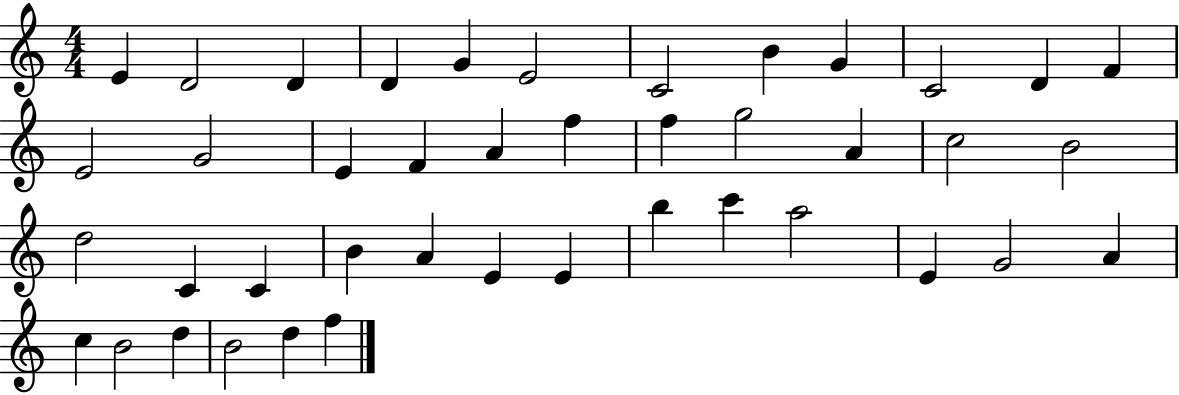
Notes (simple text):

E4/q D4/h D4/q D4/q G4/q E4/h C4/h B4/q G4/q C4/h D4/q F4/q E4/h G4/h E4/q F4/q A4/q F5/q F5/q G5/h A4/q C5/h B4/h D5/h C4/q C4/q B4/q A4/q E4/q E4/q B5/q C6/q A5/h E4/q G4/h A4/q C5/q B4/h D5/q B4/h D5/q F5/q